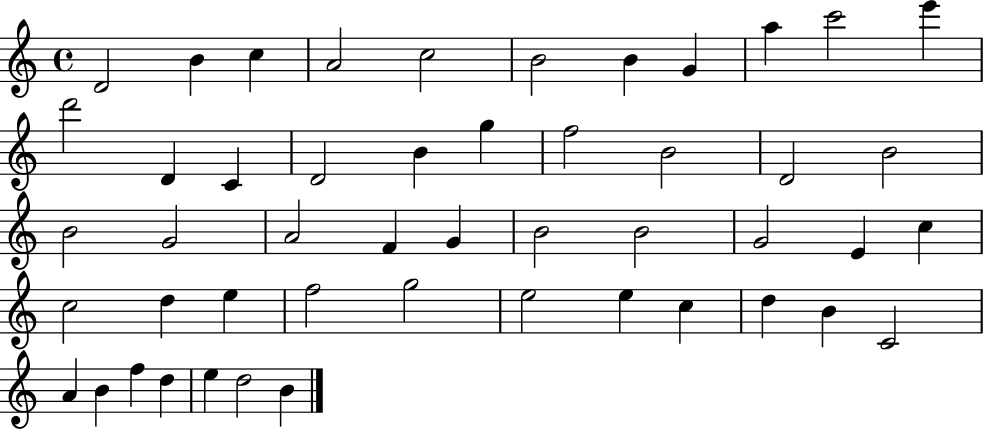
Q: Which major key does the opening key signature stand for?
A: C major